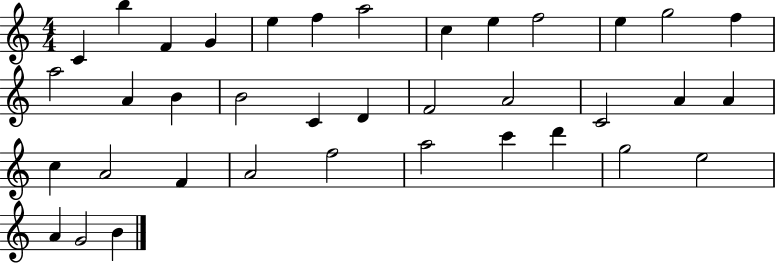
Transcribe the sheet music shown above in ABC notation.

X:1
T:
M:4/4
L:1/8
K:C
C2 b2 F2 G2 | e2 f2 a4 | c2 e2 f4 | e2 g4 f2 |
a4 A2 B2 | B4 C2 D2 | F4 A4 | C4 A2 A2 |
c2 A4 F2 | A4 f4 | a4 c'2 d'2 | g4 e4 |
A2 G4 B2 |]